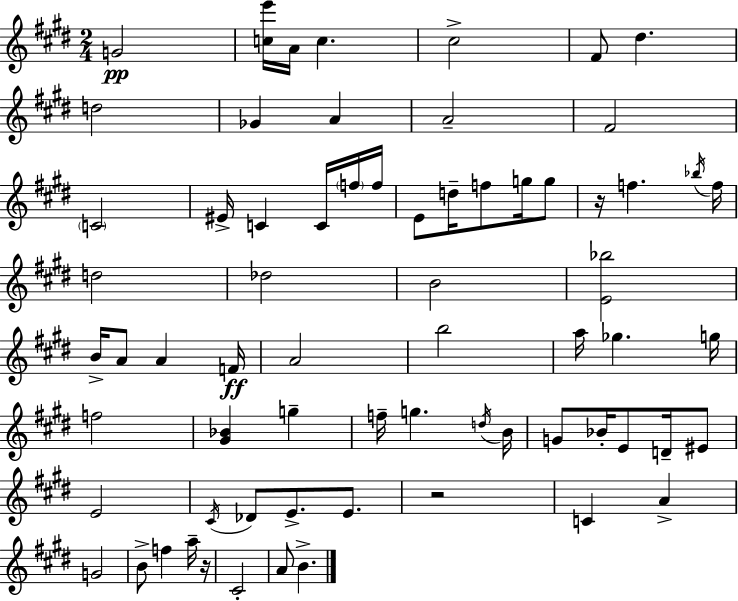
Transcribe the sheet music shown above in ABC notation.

X:1
T:
M:2/4
L:1/8
K:E
!pp!=G4 | [=ce']/2 A/2 =c3 | !accent!c4 | F d3 |
=d4 | _G2 A2 | !tenuto!A4 | F4 |
=C4 | !accent!^E/2 =C2 =C/2 =f/2 =f/2 | E !tenuto!=d/2 =f =g/2 =g | z/2 =f3 {/_b/2} =f/2 |
=d4 | _d4 | B4 | [E_b]4 |
!accent!B/2 A A2 !ff!=F/2 | A4 | b4 | a/2 _g3 =g/2 |
=f4 | [G_B]2 !tenuto!=g2 | !tenuto!=f/2 =g3 {/=d/2} B/2 | =G ._B/2 E !tenuto!=D/2 ^E |
E4 | {/C/2} _D !accent!E3/2 E3/2 | z4 | =C2 !accent!A2 |
=G4 | !accent!B =f2 !tenuto!a/2 z/2 | .C4 | A !accent!B3 |]